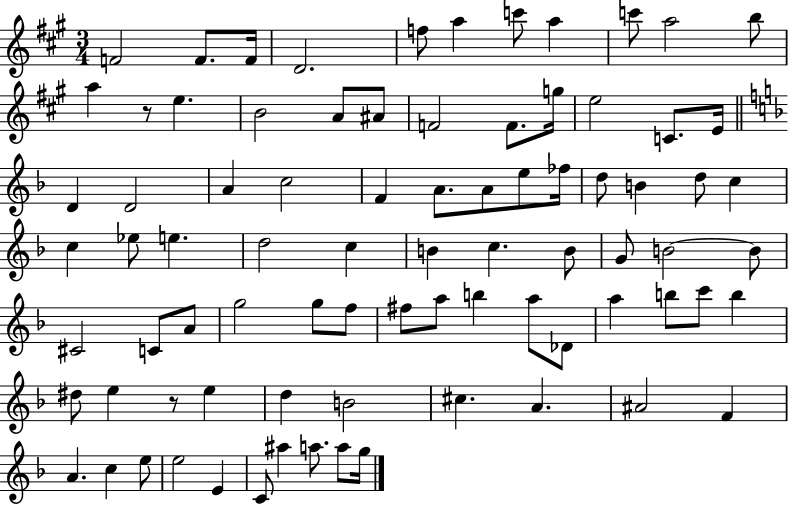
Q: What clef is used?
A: treble